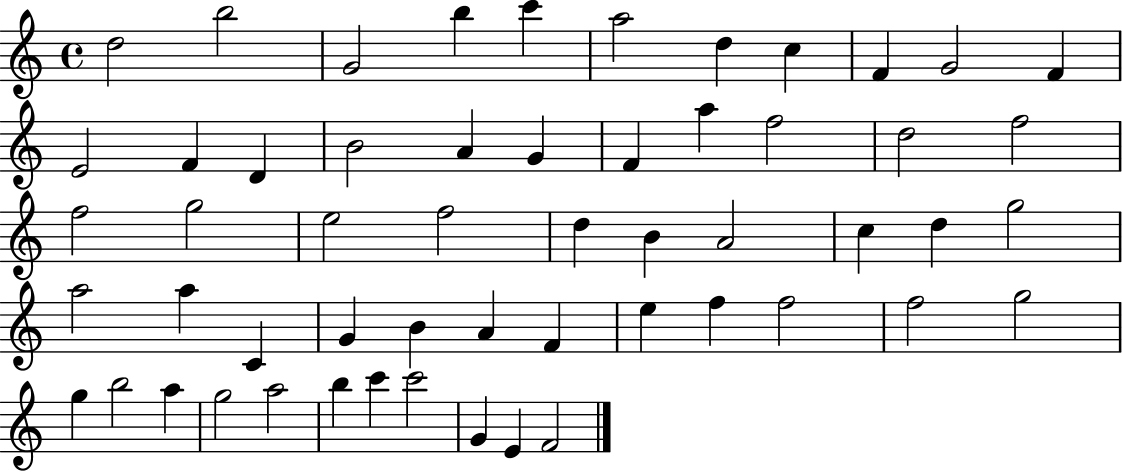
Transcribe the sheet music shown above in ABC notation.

X:1
T:
M:C
L:1/8
K:C
d4 b4 | G4 b2 c'2 | a4 d2 c2 | F2 G4 F2 |
E4 F2 D2 | B4 A2 G2 | F2 a2 f4 | d4 f4 |
f4 g4 | e4 f4 | d2 B2 A4 | c2 d2 g4 |
a4 a2 C2 | G2 B2 A2 F2 | e2 f2 f4 | f4 g4 |
g2 b4 a2 | g4 a4 | b2 c'2 c'4 | G2 E2 F4 |]